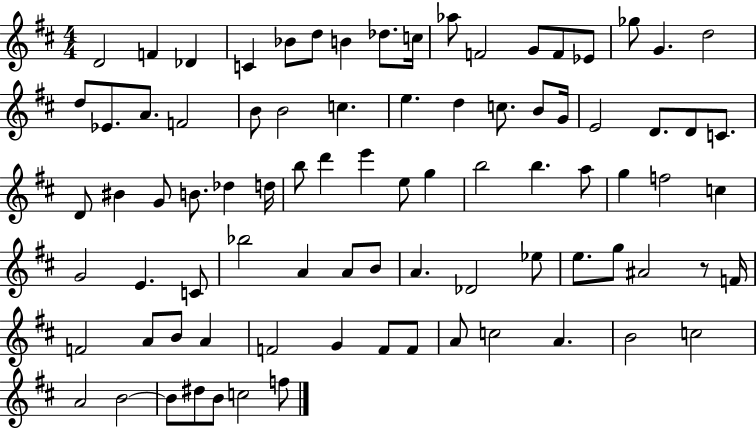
{
  \clef treble
  \numericTimeSignature
  \time 4/4
  \key d \major
  d'2 f'4 des'4 | c'4 bes'8 d''8 b'4 des''8. c''16 | aes''8 f'2 g'8 f'8 ees'8 | ges''8 g'4. d''2 | \break d''8 ees'8. a'8. f'2 | b'8 b'2 c''4. | e''4. d''4 c''8. b'8 g'16 | e'2 d'8. d'8 c'8. | \break d'8 bis'4 g'8 b'8. des''4 d''16 | b''8 d'''4 e'''4 e''8 g''4 | b''2 b''4. a''8 | g''4 f''2 c''4 | \break g'2 e'4. c'8 | bes''2 a'4 a'8 b'8 | a'4. des'2 ees''8 | e''8. g''8 ais'2 r8 f'16 | \break f'2 a'8 b'8 a'4 | f'2 g'4 f'8 f'8 | a'8 c''2 a'4. | b'2 c''2 | \break a'2 b'2~ | b'8 dis''8 b'8 c''2 f''8 | \bar "|."
}